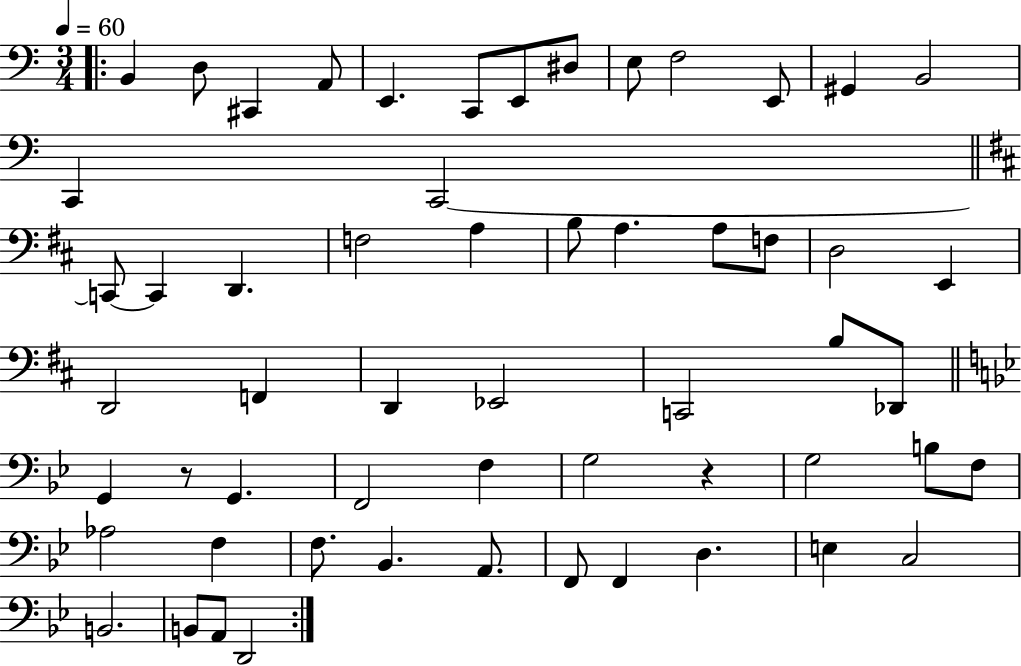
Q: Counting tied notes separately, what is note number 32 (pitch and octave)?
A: B3